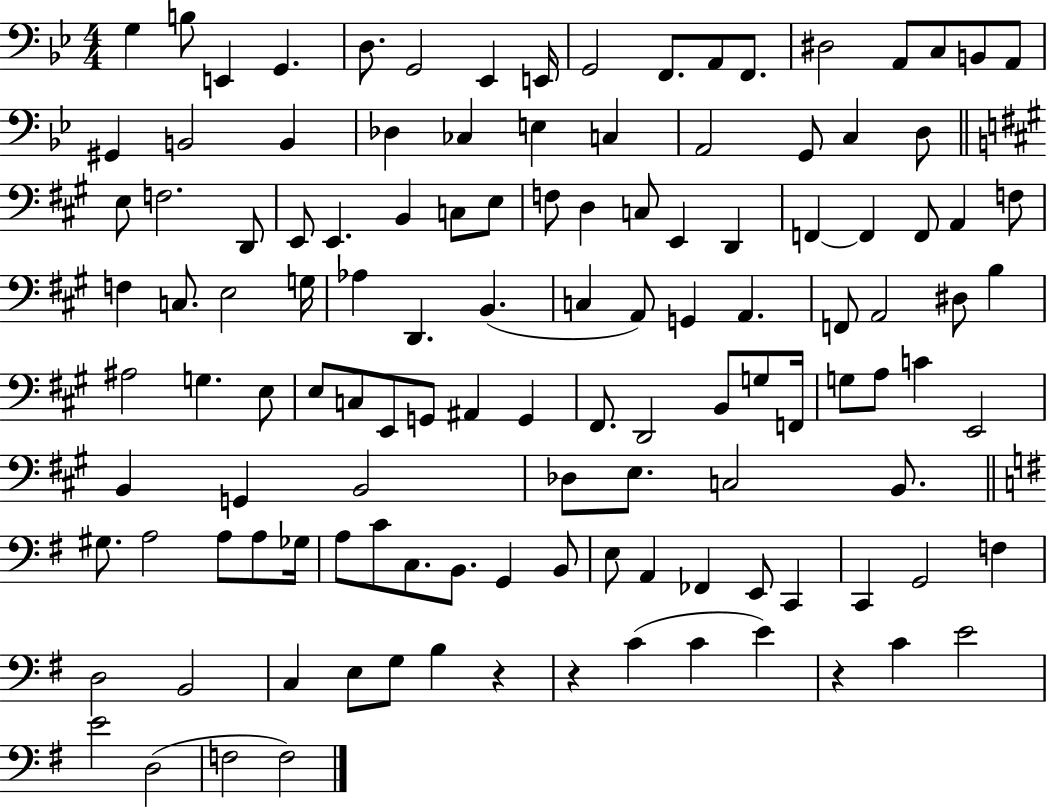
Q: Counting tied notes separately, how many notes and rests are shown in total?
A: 123